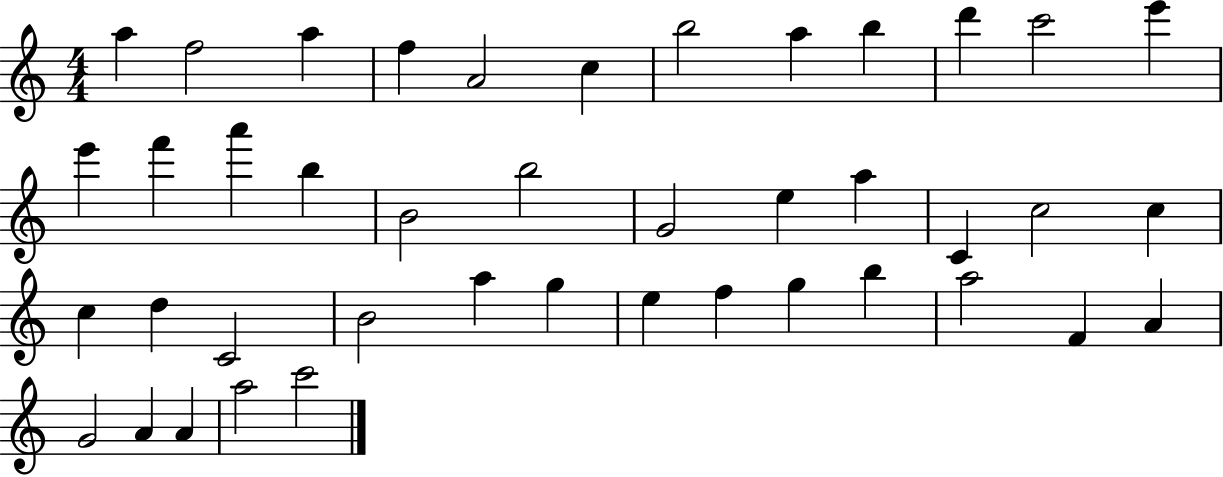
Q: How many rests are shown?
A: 0